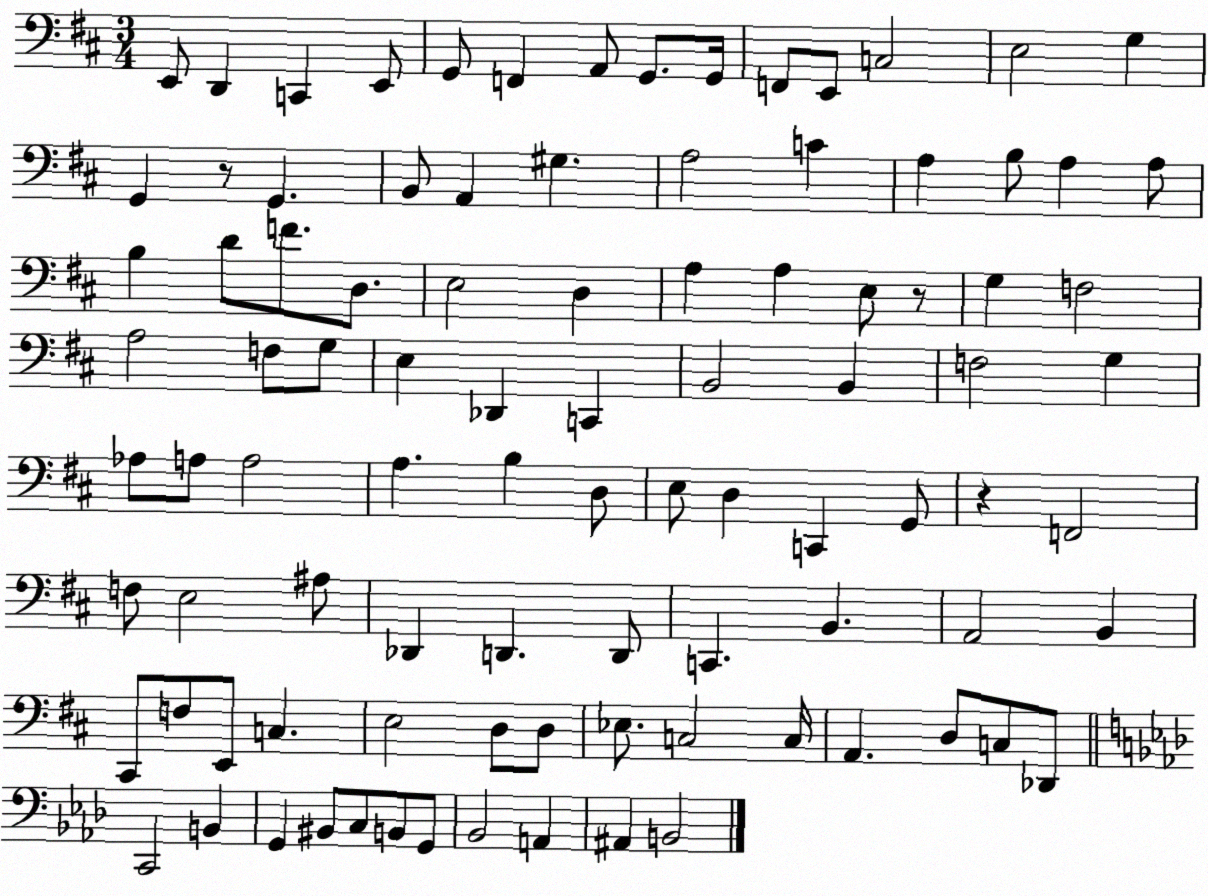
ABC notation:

X:1
T:
M:3/4
L:1/8
K:D clef=bass
E,, D,,2 =C,,2 E,, | G,, =F,,2 A,, G,,3/2 G,,/2 | =F,, E,, =C,4 | E,4 G,2 |
G,,2 z G,,3 | B,, A,,2 ^G,3 | A,4 =C2 | A,2 B, A,2 A, |
B,2 D =F3/2 D,3/2 | E,4 D,2 | A,2 A,2 E, z | G,2 =F,4 |
A,4 =F, G, | E,2 _D,,2 =C,,2 | B,,4 B,,2 | =F,4 G,2 |
_A, =A, =A,4 | A,3 B,2 D, | E, D,2 =C,,2 G,, | z2 =F,,4 |
=F, E,4 ^A, | _D,,2 =D,,3 =D,, | =C,,3 B,,3 | A,,4 B,,2 |
C,, =F, E,, =C,3 | E,4 D, D, | _E,3/2 =C,4 =C,/2 | A,,3 D, =C, _D,, ||
K:Fm clef=bass
C,,4 =B,,2 | G,,2 ^B,, C, =B,, G,, | B,,4 =A,,2 | ^A,,2 =B,,4 |]